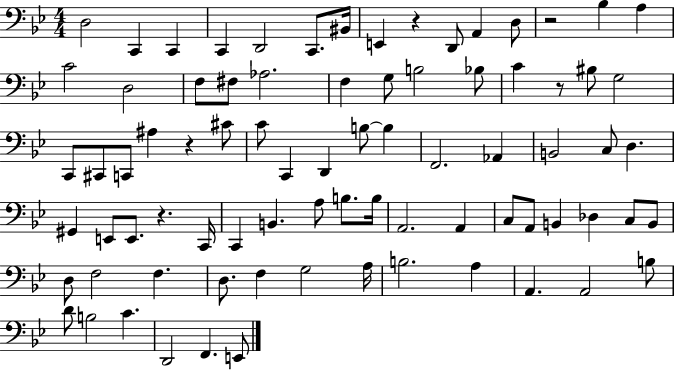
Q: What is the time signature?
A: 4/4